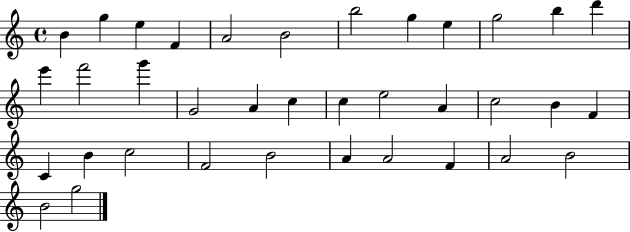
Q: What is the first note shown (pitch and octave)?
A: B4